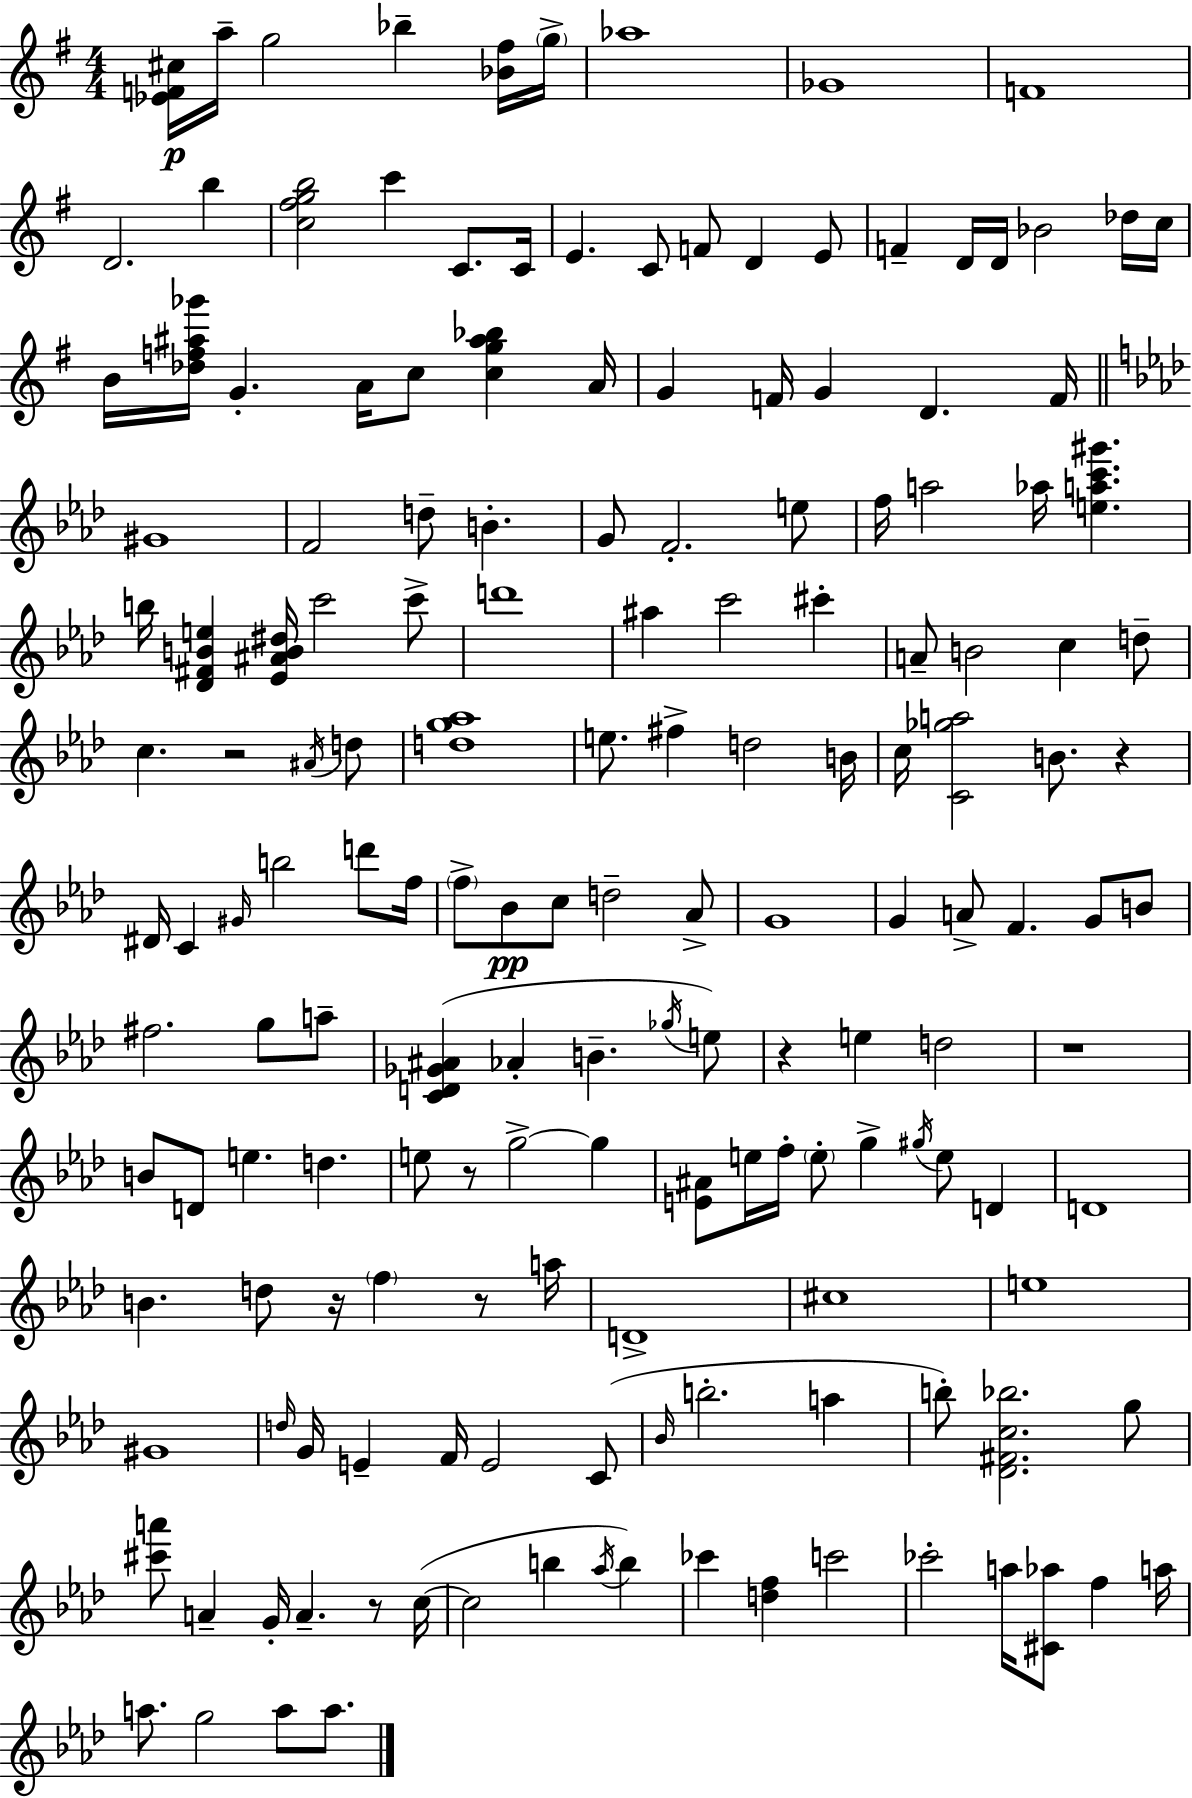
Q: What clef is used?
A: treble